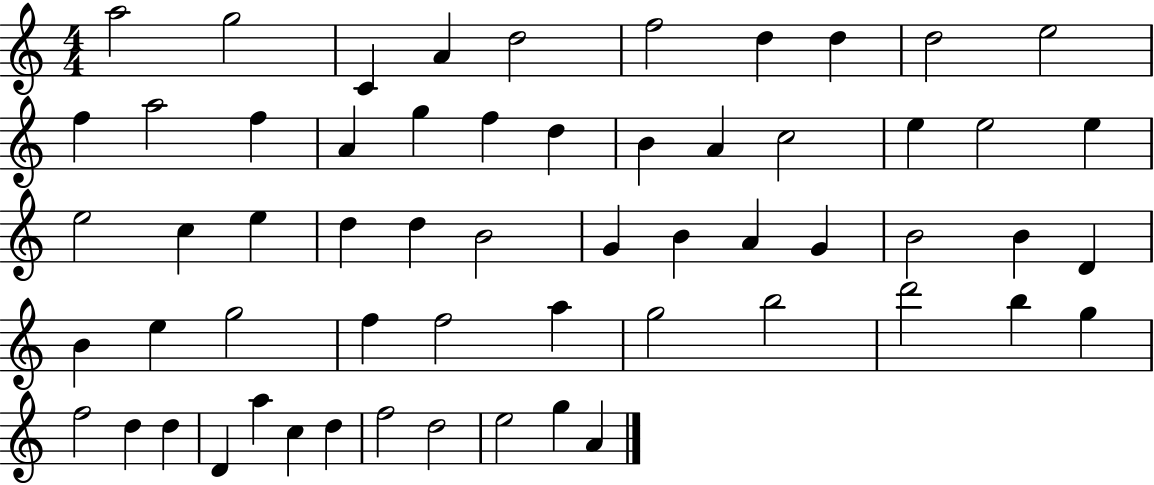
A5/h G5/h C4/q A4/q D5/h F5/h D5/q D5/q D5/h E5/h F5/q A5/h F5/q A4/q G5/q F5/q D5/q B4/q A4/q C5/h E5/q E5/h E5/q E5/h C5/q E5/q D5/q D5/q B4/h G4/q B4/q A4/q G4/q B4/h B4/q D4/q B4/q E5/q G5/h F5/q F5/h A5/q G5/h B5/h D6/h B5/q G5/q F5/h D5/q D5/q D4/q A5/q C5/q D5/q F5/h D5/h E5/h G5/q A4/q